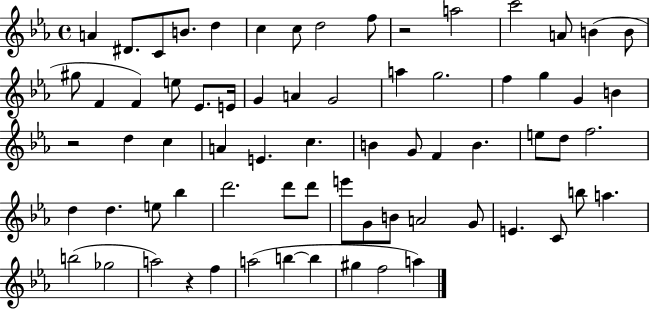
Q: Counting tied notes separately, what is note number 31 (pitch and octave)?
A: C5